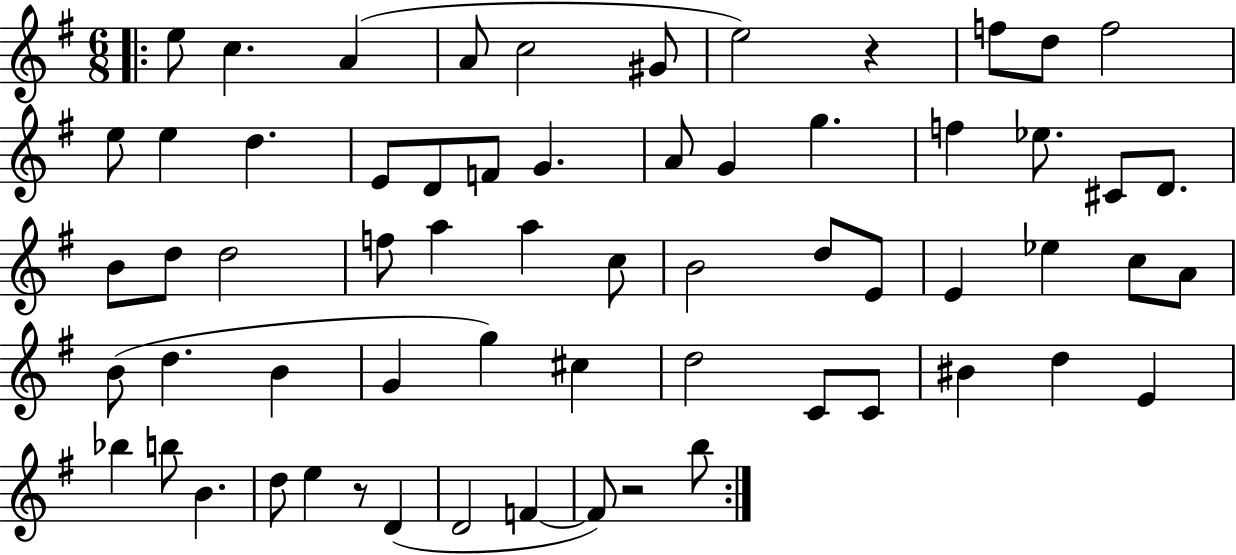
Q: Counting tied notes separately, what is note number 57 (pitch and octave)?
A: D4